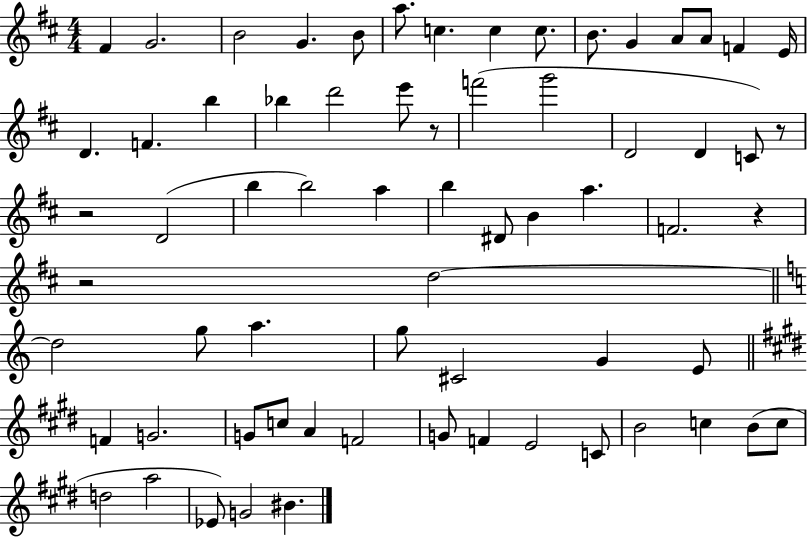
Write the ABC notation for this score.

X:1
T:
M:4/4
L:1/8
K:D
F2 G6 | B4 G3 B | a3/2 =c3 =c2 =c3/2 | B3/2 G2 A A =F2 E/2 |
D3 =F3 b2 | _b2 d'4 e' z | (=f'4 g'4 | D4 D2 =C) z |
z4 (D4 | b2 b4) a2 | b2 ^D B2 a3 | =F6 z2 |
z4 d4- ||
K:C
d4 g a3 | g ^C4 G2 E ||
K:E
=F2 =G6 | =G =c A2 =F4 | =G =F2 E4 =C | B4 =c2 (B =c |
=d4 a4 | _E) =G4 ^B3 |]